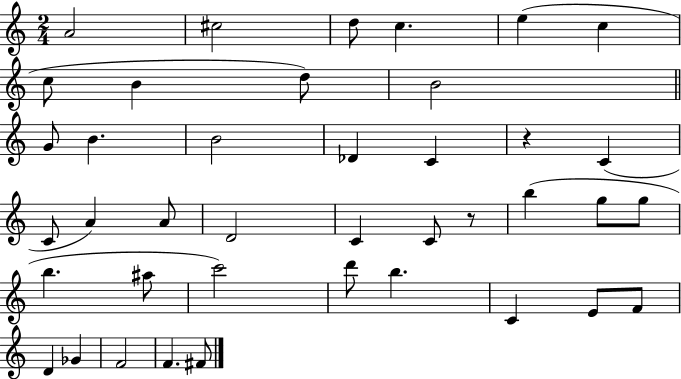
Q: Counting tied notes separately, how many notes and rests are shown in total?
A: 40